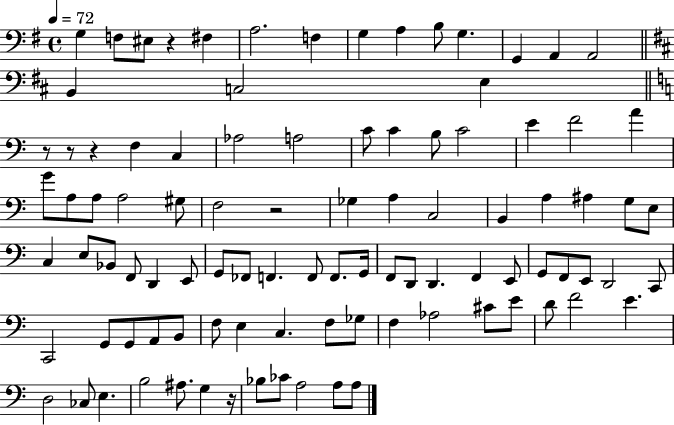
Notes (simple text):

G3/q F3/e E#3/e R/q F#3/q A3/h. F3/q G3/q A3/q B3/e G3/q. G2/q A2/q A2/h B2/q C3/h E3/q R/e R/e R/q F3/q C3/q Ab3/h A3/h C4/e C4/q B3/e C4/h E4/q F4/h A4/q G4/e A3/e A3/e A3/h G#3/e F3/h R/h Gb3/q A3/q C3/h B2/q A3/q A#3/q G3/e E3/e C3/q E3/e Bb2/e F2/e D2/q E2/e G2/e Fb2/e F2/q. F2/e F2/e. G2/s F2/e D2/e D2/q. F2/q E2/e G2/e F2/e E2/e D2/h C2/e C2/h G2/e G2/e A2/e B2/e F3/e E3/q C3/q. F3/e Gb3/e F3/q Ab3/h C#4/e E4/e D4/e F4/h E4/q. D3/h Cb3/e E3/q. B3/h A#3/e. G3/q R/s Bb3/e Cb4/e A3/h A3/e A3/e